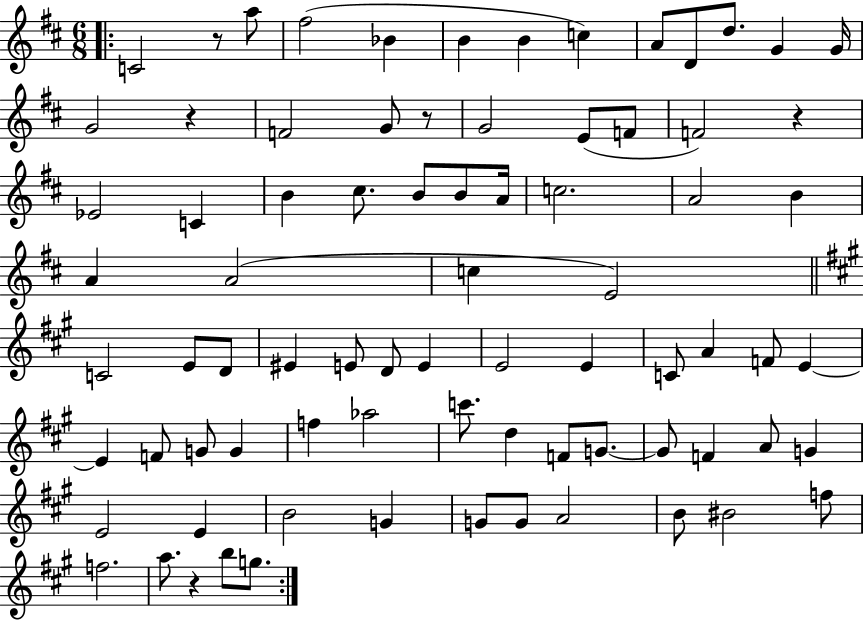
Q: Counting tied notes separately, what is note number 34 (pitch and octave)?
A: C4